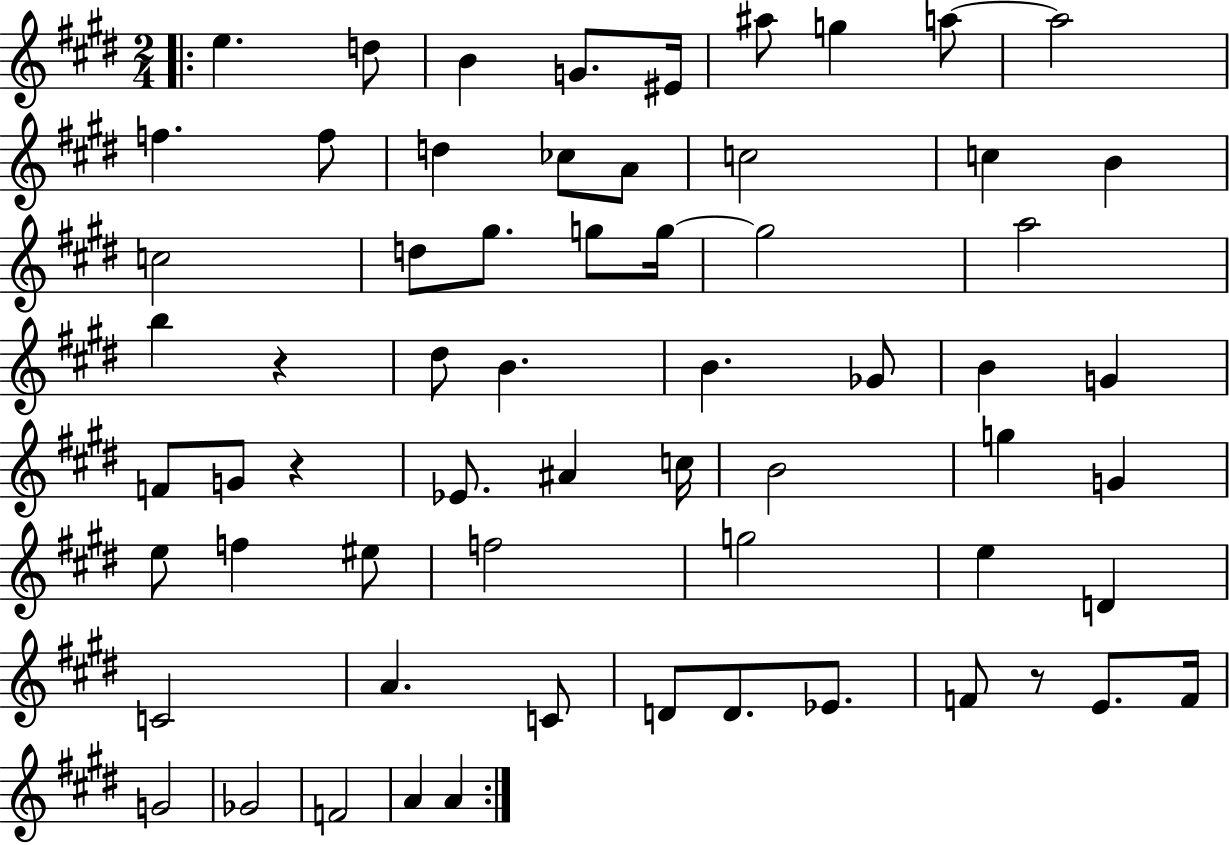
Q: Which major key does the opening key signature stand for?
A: E major